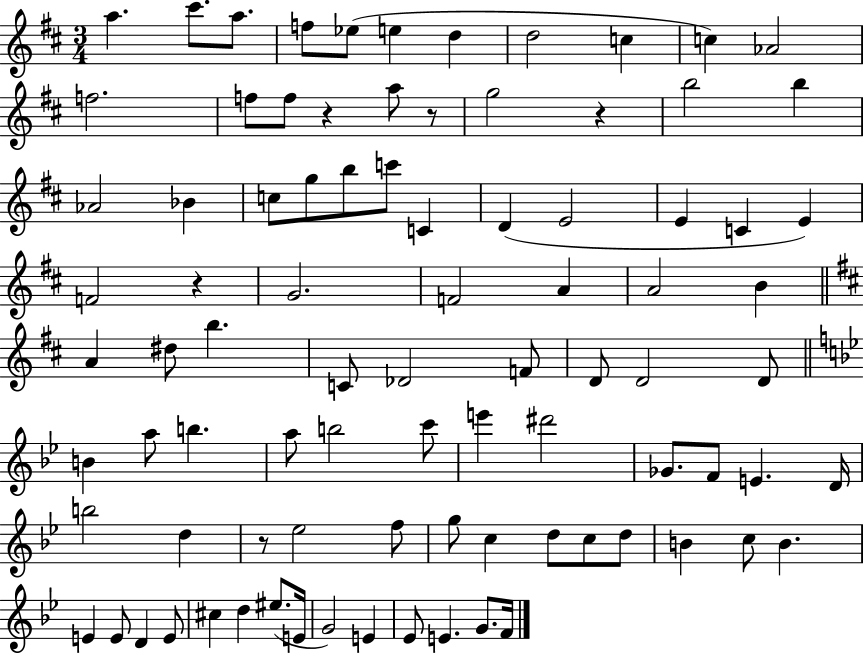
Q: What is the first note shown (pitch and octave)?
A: A5